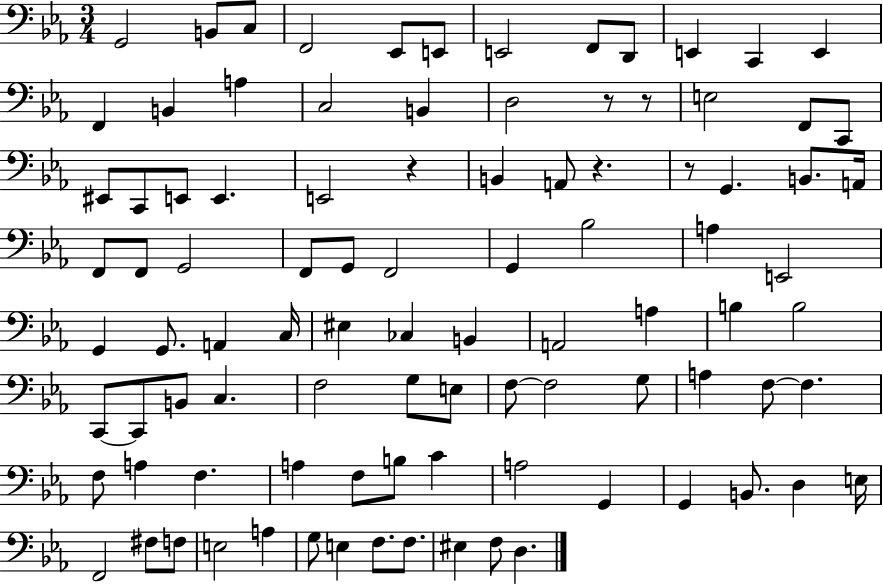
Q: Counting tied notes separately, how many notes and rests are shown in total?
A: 95